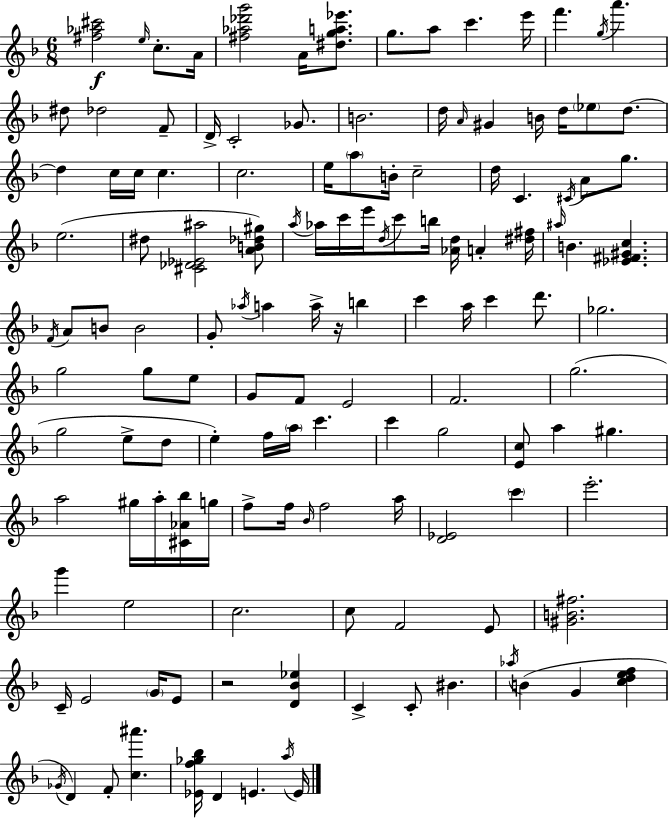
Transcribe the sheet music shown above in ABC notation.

X:1
T:
M:6/8
L:1/8
K:F
!f![^f_a^c']4 {e/2} .=c3/2 =A/2 | [^f_a_d'g']4 =A/2 [^dg=a_e']3/2 | g3/2 a c'3 e'/2 | f'3 {/g/2} a'3 |
^d _d4 !tenuto!F | !accent!D/2 .C4 _G3/2 | =B6 | d/2 {A/2} ^G2 =B/2 d/2 _e d3/2- |
d2 c/2 c/2 c3 | c6 | e/2 a .=B/2 !tenuto!c4 | d/2 C3 {/^C/2} A g3/2 |
(e6 | ^d [^C_D_E^a]4 [=A=B_d^g]) | {/a/2} _a/2 c'/2 e'/2 {/d/2} c' =b/2 [_Ad]/2 .=A2 [^d^f]/2 | {^a/2} =B3 [_E^F^Gc]3 |
{/F/2} A =B =B4 | .G {/_a/2} =a2 !accent!=a/2 z/2 =b2 | c'2 a/2 c'2 d'3/2 | _g6 |
g4 g e | G F E4 | F6 | (g6 |
g4 !accent!e d | .e2) f/2 a/2 c'3 | c'2 g4 | [Ec] a2 ^g3 |
a4 ^g/2 .a/2 [^C_Ab]/2 =g/2 | !accent!f f/2 {B/2} f4 a/2 | [D_E]4 c'2 | .e'6 |
g'2 e4 | c6 | c F4 E | [^G=B^f]6 |
!tenuto!C/2 E4 G/2 E | z4 [DB_e]2 | !accent!C2 .C ^B3 | {/_a/2} (=B2 G2 [cdef]2 |
{/_G/2} D2) .F [c^a']3 | [_Ef_gb]/2 D2 =E3 {/a/2} =E/2 |]